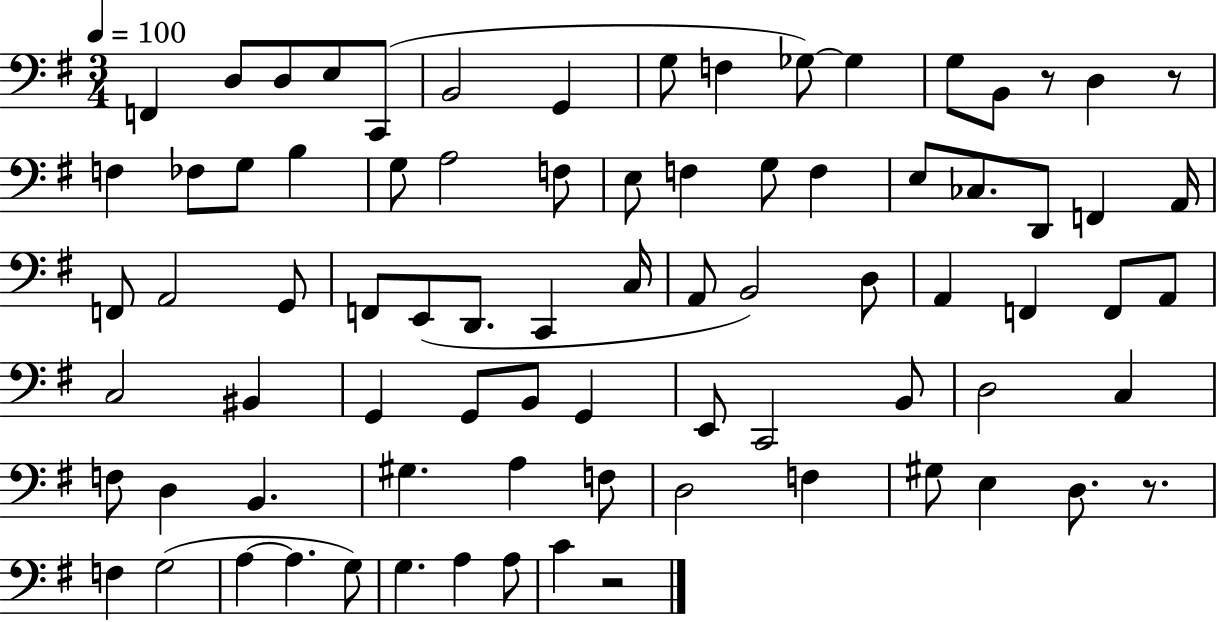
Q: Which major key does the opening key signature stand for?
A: G major